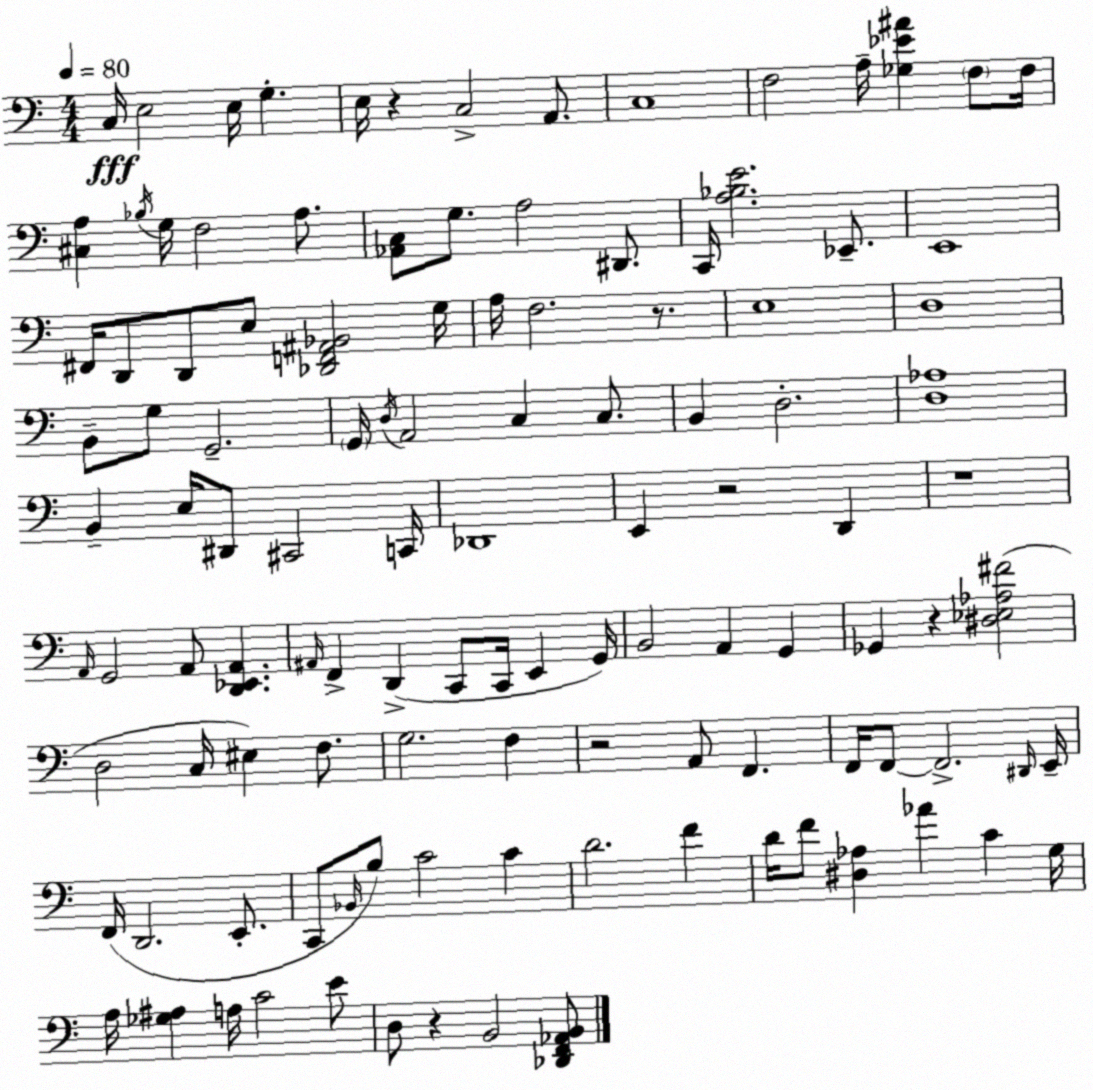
X:1
T:
M:4/4
L:1/8
Q:1/4=80
K:C clef=bass
!fff!C,/2 E,4 E,/2 .G,3 | E,/2 z2 !accent!C,4 A,,3/2 | C,8 | F,4 !tenuto!A,/2 [_G,_E^A]2 F, F,/2 |
[^C,A,]2 {/_B,/2} G,/2 F,4 A,3/2 | [_A,,C,] G,3/2 =A,4 ^D,,3/2 | C,,/2 [A,_B,E]6 !tenuto!_E,,3/2 | E,,8 |
^F,,/2 D,, D,, E, [_D,,=F,,^A,,_B,,]4 G,/2 | A,/2 F,6 z3/2 | E,8 | D,8 |
!tenuto!B,, G, !tenuto!G,,6 | G,,/2 {/D,/2} A,,4 C,2 C,3/2 | B,,2 .D,6 | [D,_A,]8 |
!tenuto!B,,2 E,/2 ^D,, ^C,,4 =C,,/2 | _D,,8 | E,,2 z4 D,,2 | z8 |
{A,,/2} G,,4 A,, [D,,_E,,A,,]3 | {^A,,/2} !accent!F,,2 (!accent!D,,2 C,, C,,/2 E,,2 G,,/2) | B,,4 A,,2 G,,2 | _G,,2 z2 ([^D,_E,_A,^F]4 |
D,4 C,/2 ^E,2) F,3/2 | G,6 F,2 | z4 A,, F,,3 | F,,/2 F,,- !accent!F,,6 {^D,,/2} !tenuto!E,,/2 |
(F,,/2 D,,6 .E,,3/2 | C,, {_B,,/2} =B,) C4 C2 | D6 F2 | D/2 F [^D,_A,]2 _A2 C2 G,/2 |
A,/2 [_G,^A,]2 =A,/2 C4 E | D, z2 B,,4 [_D,,F,,_A,,B,,] |]